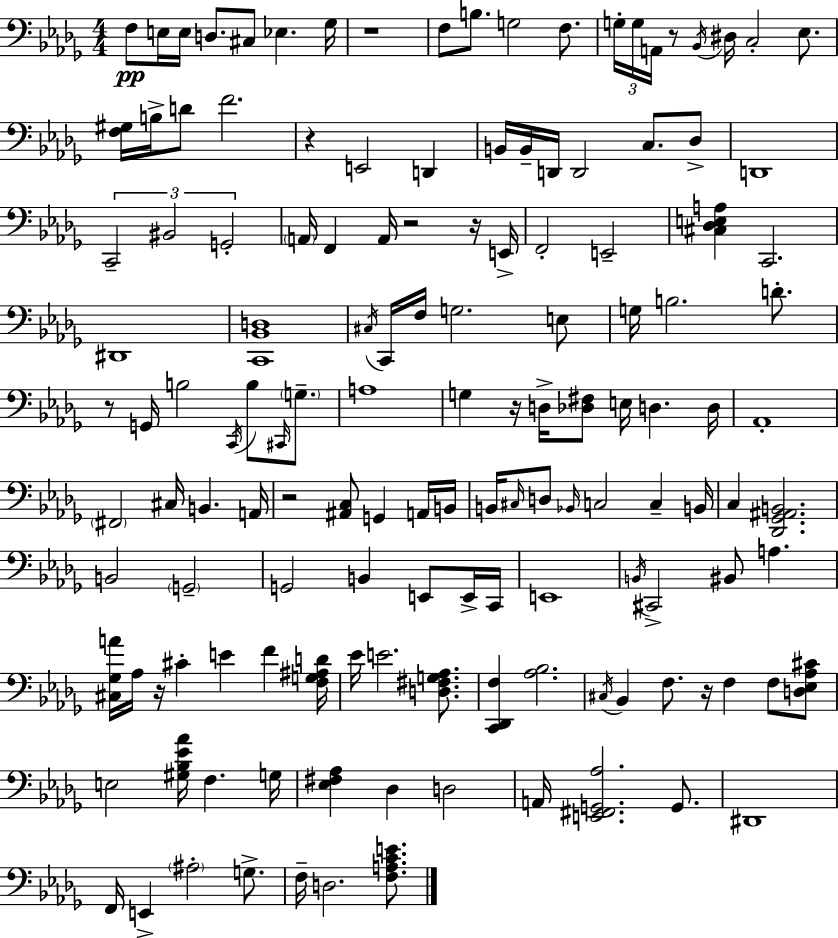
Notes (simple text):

F3/e E3/s E3/s D3/e. C#3/e Eb3/q. Gb3/s R/w F3/e B3/e. G3/h F3/e. 3(G3/s G3/s A2/s) R/e {Bb2/s} D#3/s C3/h Eb3/e. [F3,G#3]/s B3/s D4/e F4/h. R/q E2/h D2/q B2/s B2/s D2/s D2/h C3/e. Db3/e D2/w 3(C2/h B#2/h G2/h) A2/s F2/q A2/s R/h R/s E2/s F2/h E2/h [C#3,Db3,E3,A3]/q C2/h. D#2/w [C2,Bb2,D3]/w {C#3/s} C2/s F3/s G3/h. E3/e G3/s B3/h. D4/e. R/e G2/s B3/h {C2/s} B3/e {C#2/s} G3/e. A3/w G3/q R/s D3/s [Db3,F#3]/e E3/s D3/q. D3/s Ab2/w F#2/h C#3/s B2/q. A2/s R/h [A#2,C3]/e G2/q A2/s B2/s B2/s {C#3/s} D3/e {Bb2/s} C3/h C3/q B2/s C3/q [Db2,Gb2,A#2,B2]/h. B2/h G2/h G2/h B2/q E2/e E2/s C2/s E2/w {B2/s} C#2/h B#2/e A3/q. [C#3,Gb3,A4]/s Ab3/s R/s C#4/q E4/q F4/q [F3,G3,A#3,D4]/s Eb4/s E4/h. [D3,F#3,G3,Ab3]/e. [C2,Db2,F3]/q [Ab3,Bb3]/h. {C#3/s} Bb2/q F3/e. R/s F3/q F3/e [D3,Eb3,Ab3,C#4]/e E3/h [G#3,Bb3,Eb4,Ab4]/s F3/q. G3/s [Eb3,F#3,Ab3]/q Db3/q D3/h A2/s [E2,F#2,G2,Ab3]/h. G2/e. D#2/w F2/s E2/q A#3/h G3/e. F3/s D3/h. [F3,A3,C4,E4]/e.